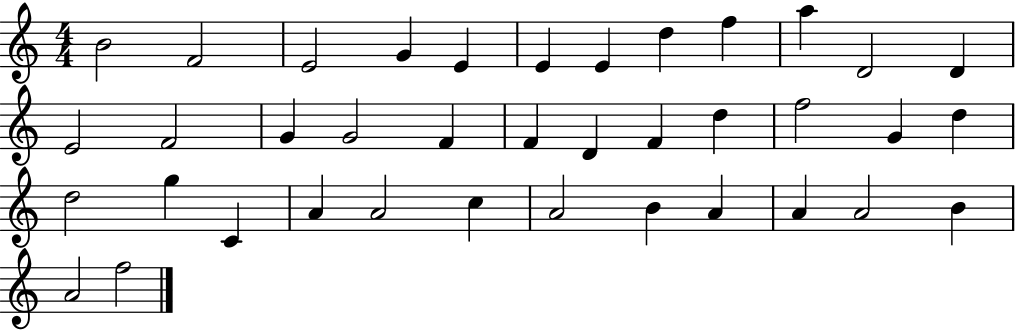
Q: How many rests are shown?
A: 0